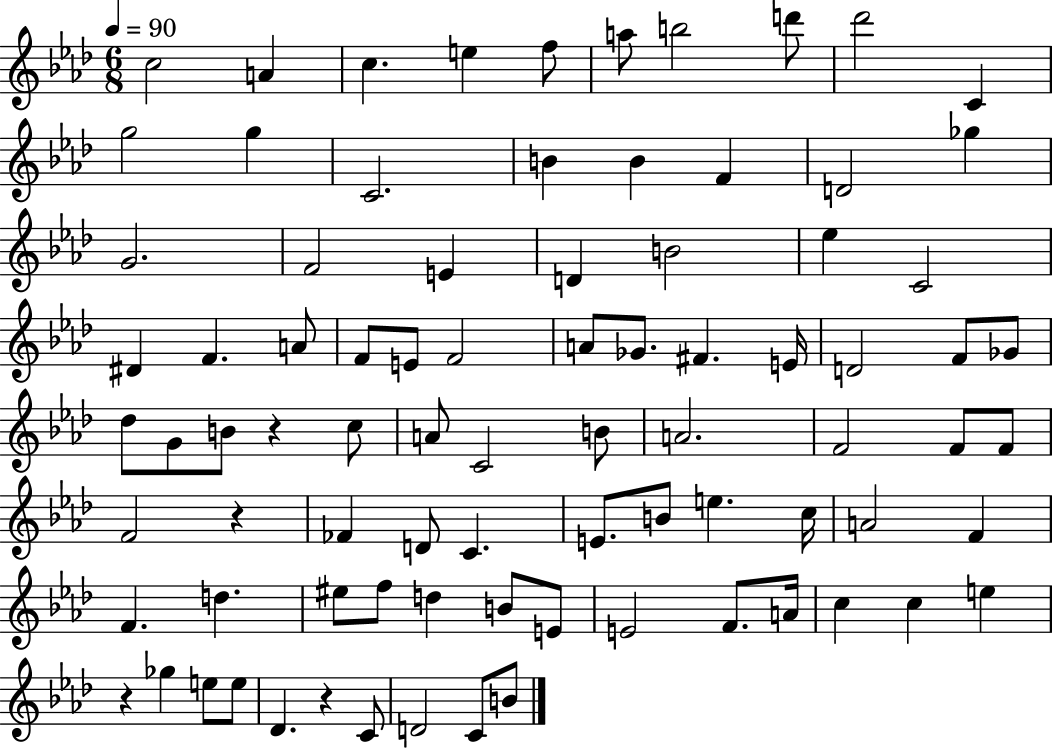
C5/h A4/q C5/q. E5/q F5/e A5/e B5/h D6/e Db6/h C4/q G5/h G5/q C4/h. B4/q B4/q F4/q D4/h Gb5/q G4/h. F4/h E4/q D4/q B4/h Eb5/q C4/h D#4/q F4/q. A4/e F4/e E4/e F4/h A4/e Gb4/e. F#4/q. E4/s D4/h F4/e Gb4/e Db5/e G4/e B4/e R/q C5/e A4/e C4/h B4/e A4/h. F4/h F4/e F4/e F4/h R/q Fb4/q D4/e C4/q. E4/e. B4/e E5/q. C5/s A4/h F4/q F4/q. D5/q. E#5/e F5/e D5/q B4/e E4/e E4/h F4/e. A4/s C5/q C5/q E5/q R/q Gb5/q E5/e E5/e Db4/q. R/q C4/e D4/h C4/e B4/e